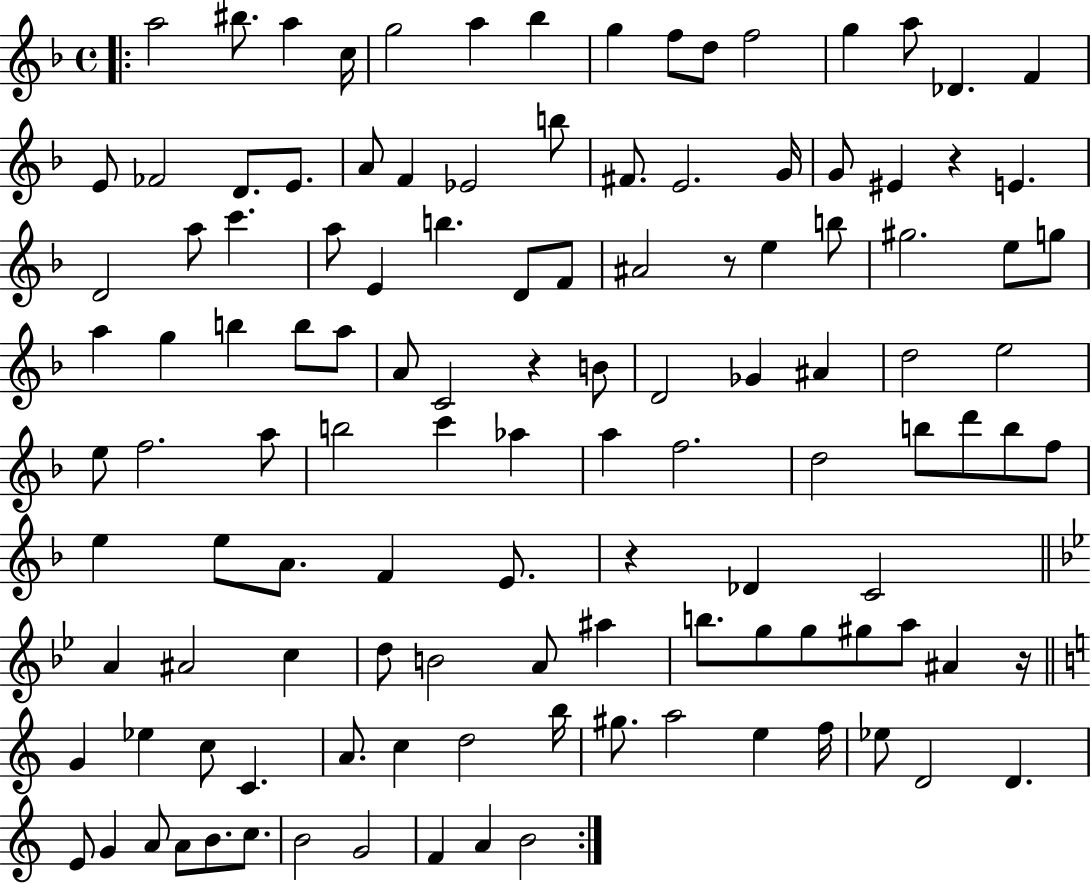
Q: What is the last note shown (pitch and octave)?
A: B4